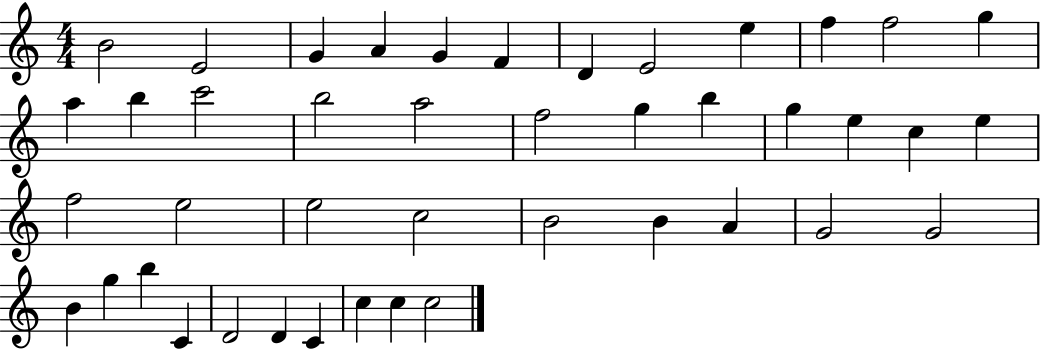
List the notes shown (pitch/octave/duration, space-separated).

B4/h E4/h G4/q A4/q G4/q F4/q D4/q E4/h E5/q F5/q F5/h G5/q A5/q B5/q C6/h B5/h A5/h F5/h G5/q B5/q G5/q E5/q C5/q E5/q F5/h E5/h E5/h C5/h B4/h B4/q A4/q G4/h G4/h B4/q G5/q B5/q C4/q D4/h D4/q C4/q C5/q C5/q C5/h